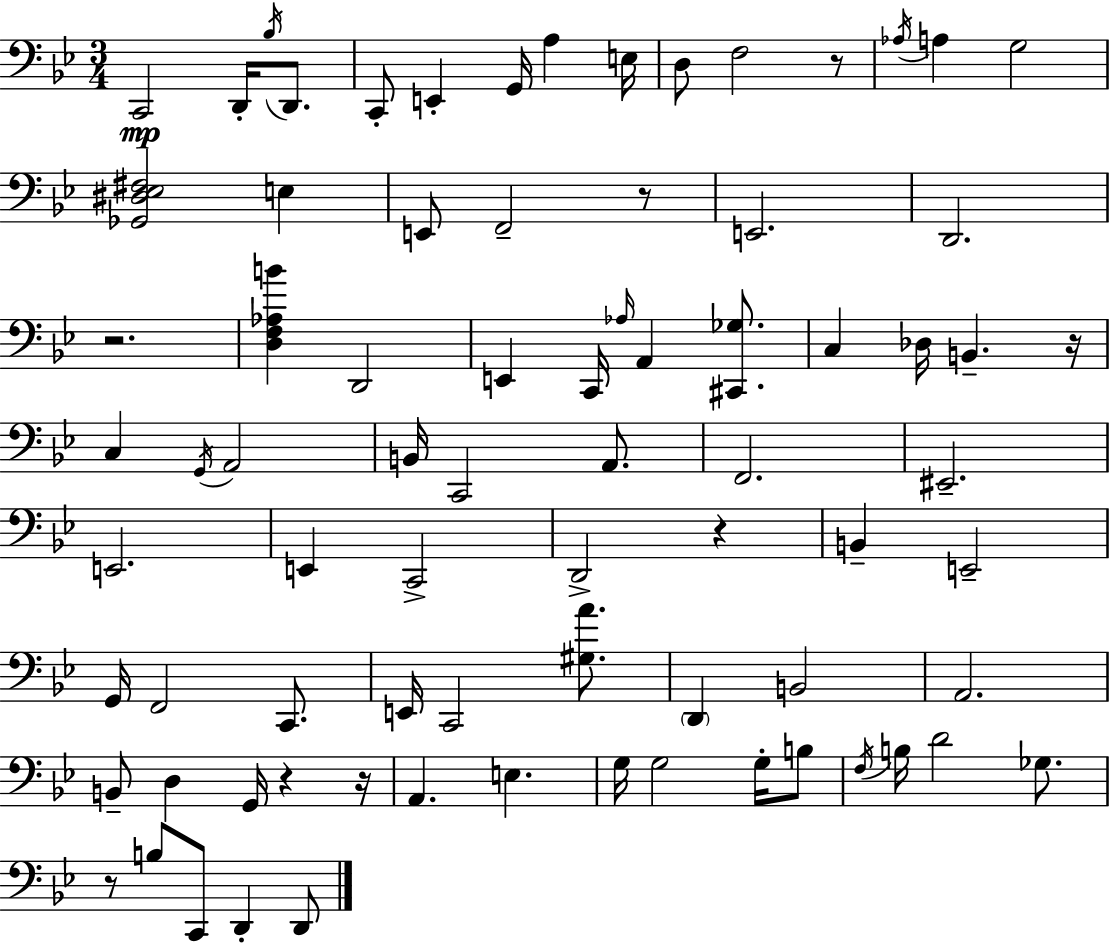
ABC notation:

X:1
T:
M:3/4
L:1/8
K:Bb clef=bass
!mp!C,,4 .D,,/2 {/B,/2} D,,3/2 | .C,, .=E,,2 G,,/2 A,2 =E,/2 | D, F,4 z | {/_A,/2} =A,2 G,4 |
[_G,,^D,E,^F,]4 =E,2 | =E,, !tenuto!F,,4 z | =E,,6 | D,,6 |
z6 | [D,F,_A,=B]2 D,,4 | =E,,2 C,,/2 {_A,/2} =A,,2 [^C,,_G,]3/2 | C,2 _D,/2 !tenuto!=B,,3 z/2 |
C,2 {/G,,/2} A,,4 | =B,,/2 C,,4 A,,3/2 | F,,6 | !tenuto!^E,,6 |
=E,,6 | =E,,2 !accent!C,,4 | !accent!D,,4 z2 | !tenuto!=B,,2 !tenuto!=E,,4 |
G,,/2 F,,4 C,,3/2 | =E,,/2 C,,4 [^G,A]3/2 | D,,2 =B,,4 | A,,6 |
!tenuto!=B,, D,2 G,,/2 z2 z/2 | A,,3 =E,3 | G,/2 G,4 .G,/2 =B, | {/F,/2} =B,/2 D4 _G,3/2 |
z =B, C,, .D,,2 D,, |]